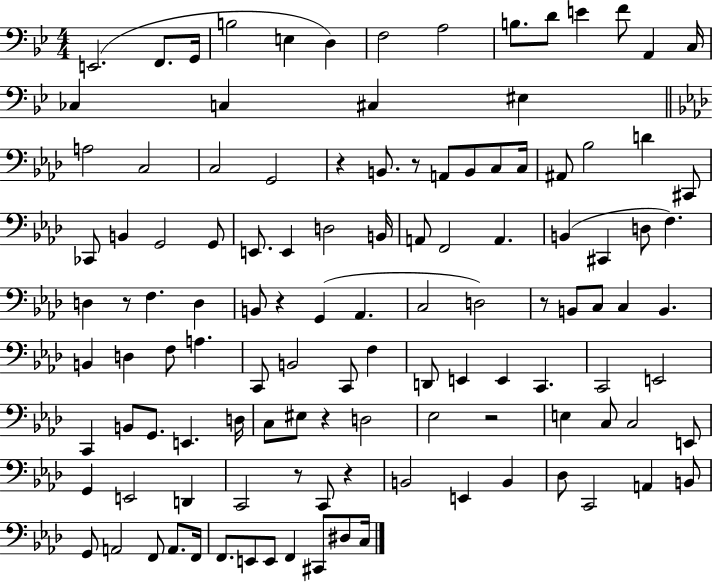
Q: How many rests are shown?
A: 9